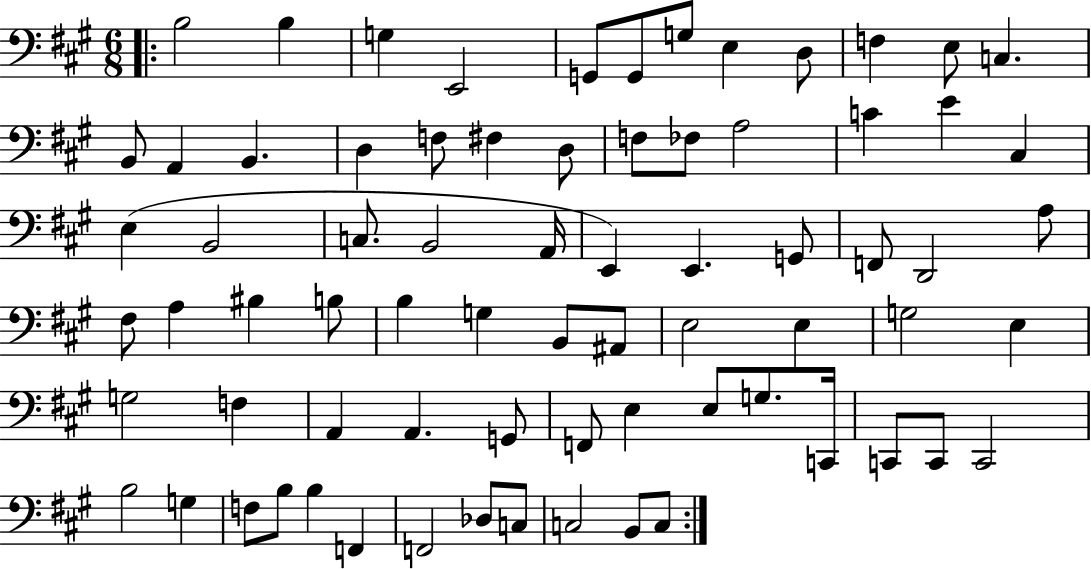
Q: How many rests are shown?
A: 0